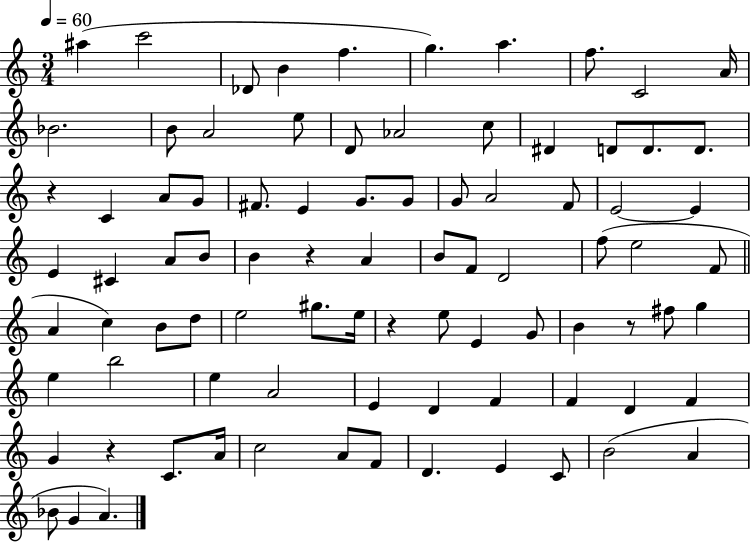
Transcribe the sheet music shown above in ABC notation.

X:1
T:
M:3/4
L:1/8
Q:1/4=60
K:C
(^a2 c'4 | _D B2 f3 | g3) a3 | f3/2 C4 A/2 |
_B6 | B A4 e | D _A4 c | ^D2 =D =D3/2 =D3/2 |
z2 C2 A G | ^F3/2 E2 G3/2 G | G A4 F | E4- E2 |
E2 ^C2 A B | B2 z2 A2 | B F D4 | (f e4 F ||
K:C
A2 c2) B d | e4 ^g3/2 e/2 | z2 e E2 G | B2 z ^f g2 |
e2 b4 | e2 A4 | E2 D2 F2 | F2 D2 F2 |
G2 z2 C3/2 A/2 | c4 A F | D3 E2 C | (B4 A2 |
_B G2 A3) |]